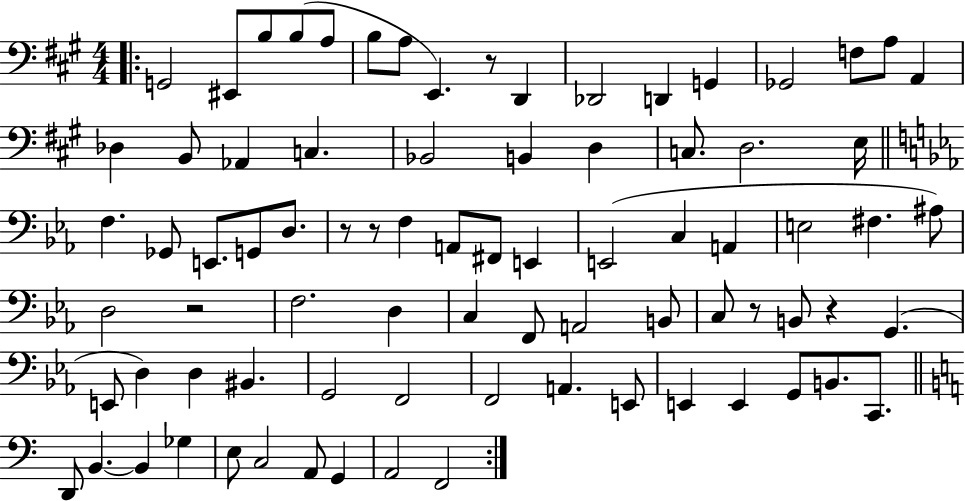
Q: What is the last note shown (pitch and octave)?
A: F2